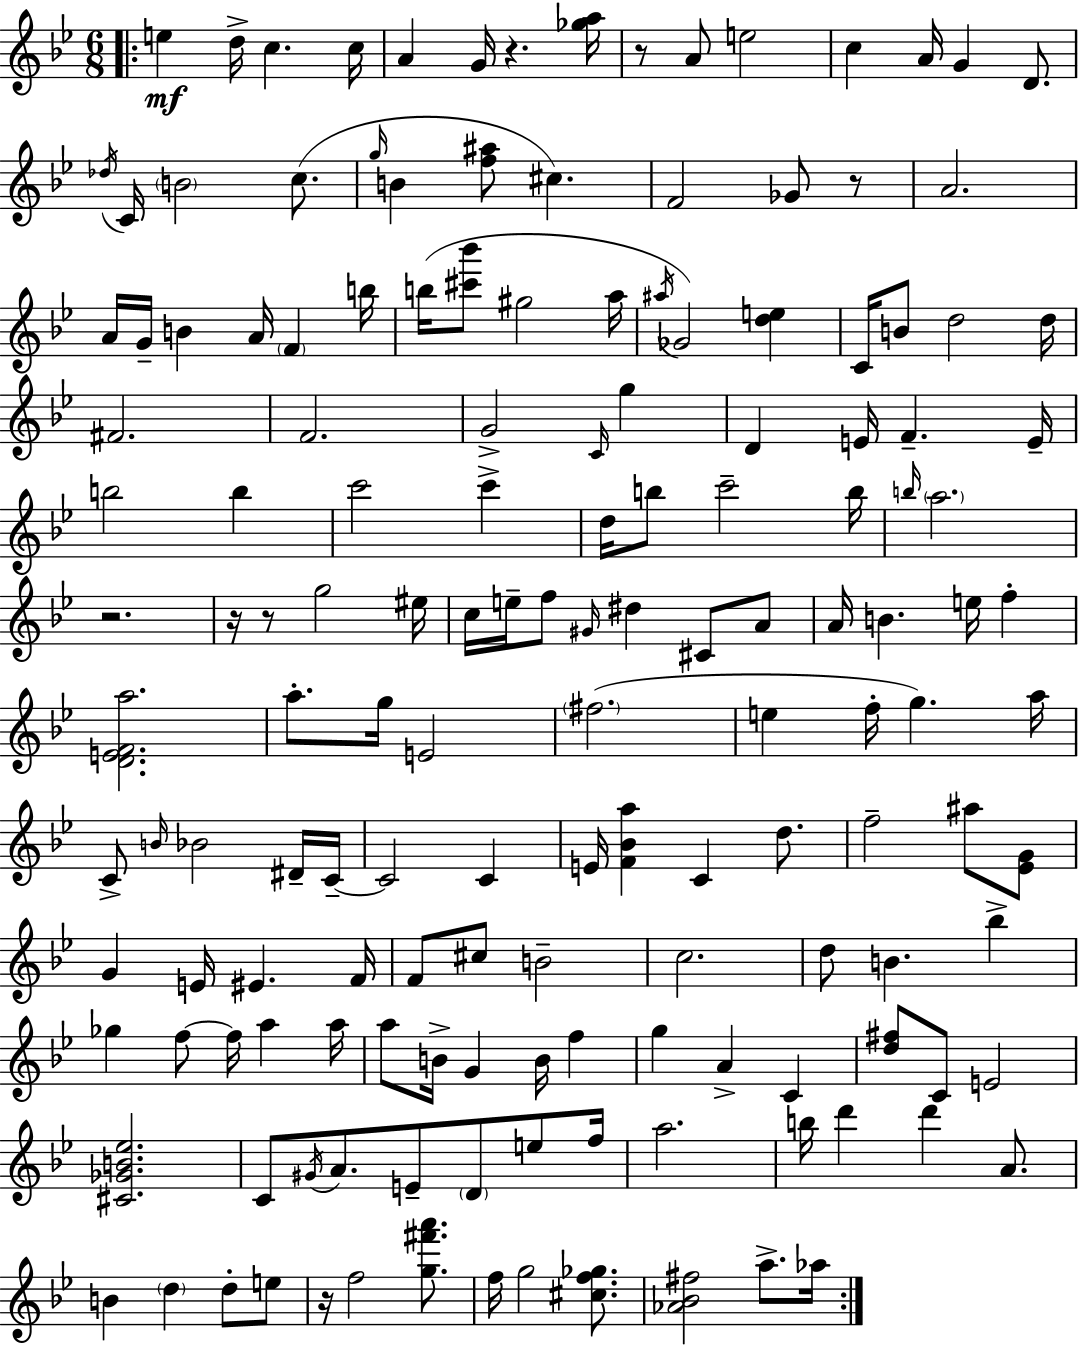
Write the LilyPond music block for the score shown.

{
  \clef treble
  \numericTimeSignature
  \time 6/8
  \key bes \major
  \repeat volta 2 { \bar ".|:" e''4\mf d''16-> c''4. c''16 | a'4 g'16 r4. <ges'' a''>16 | r8 a'8 e''2 | c''4 a'16 g'4 d'8. | \break \acciaccatura { des''16 } c'16 \parenthesize b'2 c''8.( | \grace { g''16 } b'4 <f'' ais''>8 cis''4.) | f'2 ges'8 r8 | a'2. | \break a'16 g'16-- b'4 a'16 \parenthesize f'4 b''16 | b''16( <cis''' bes'''>8 gis''2 a''16 | \acciaccatura { ais''16 } ges'2) <d'' e''>4 | c'16 b'8 d''2 d''16 | \break fis'2. | f'2. | g'2-> \grace { c'16 } g''4 | d'4 e'16 f'4.-- e'16-- | \break b''2 b''4 | c'''2 c'''4-> | d''16 b''8 c'''2-- b''16 | \grace { b''16 } \parenthesize a''2. | \break r2. | r16 r8 g''2 eis''16 | c''16 e''16-- f''8 \grace { gis'16 } dis''4 cis'8 a'8 | a'16 b'4. e''16 f''4-. | \break <d' e' f' a''>2. | a''8.-. g''16 e'2 | \parenthesize fis''2.( | e''4 f''16-. g''4.) a''16 | \break c'8-> \grace { b'16 } bes'2 dis'16-- c'16--~ | c'2 c'4 | e'16 <f' bes' a''>4 c'4 d''8. | f''2-- ais''8 <ees' g'>8 | \break g'4 e'16 eis'4. f'16 | f'8 cis''8 b'2-- | c''2. | d''8 b'4. bes''4-> | \break ges''4 f''8~ f''16 a''4 a''16 | a''8 b'16-> g'4 b'16 f''4 | g''4 a'4-> c'4 | <d'' fis''>8 c'8 e'2 | \break <cis' ges' b' ees''>2. | c'8 \acciaccatura { gis'16 } a'8. e'8-- \parenthesize d'8 e''8 f''16 | a''2. | b''16 d'''4 d'''4 a'8. | \break b'4 \parenthesize d''4 d''8-. e''8 | r16 f''2 <g'' fis''' a'''>8. | f''16 g''2 <cis'' f'' ges''>8. | <aes' bes' fis''>2 a''8.-> aes''16 | \break }
}